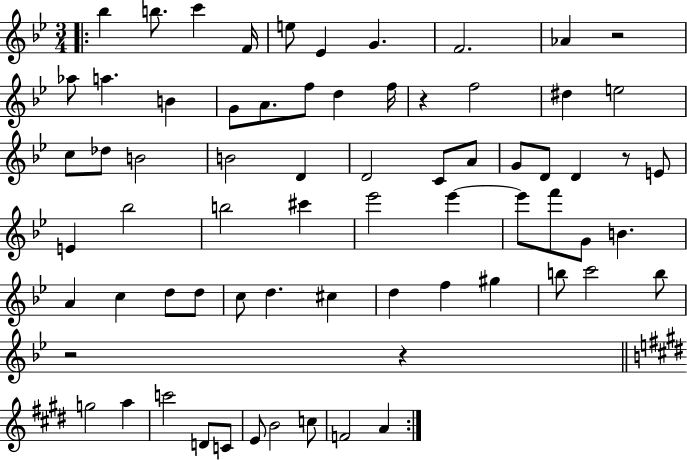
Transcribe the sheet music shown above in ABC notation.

X:1
T:
M:3/4
L:1/8
K:Bb
|: b2 =b3/2 c'2 F/2 | =e _E2 G3 | F6 | _A2 z4 |
_a =a3 =B2 | G A3/2 f d2 f/2 | z2 f4 | ^d2 =e4 |
c _d =B4 | =B4 D2 | D4 C A | G D D2 z =E |
=E2 b4 | =b4 ^c'2 | e'4 e'2- | e' f' G =B3 |
A2 c2 d d | c d3 ^c2 | d2 f2 ^g2 | =b c'4 =b |
z4 z2 ||
K:E
=g4 a2 | =c'4 =D =C | E B4 =c | =F4 A2 :|